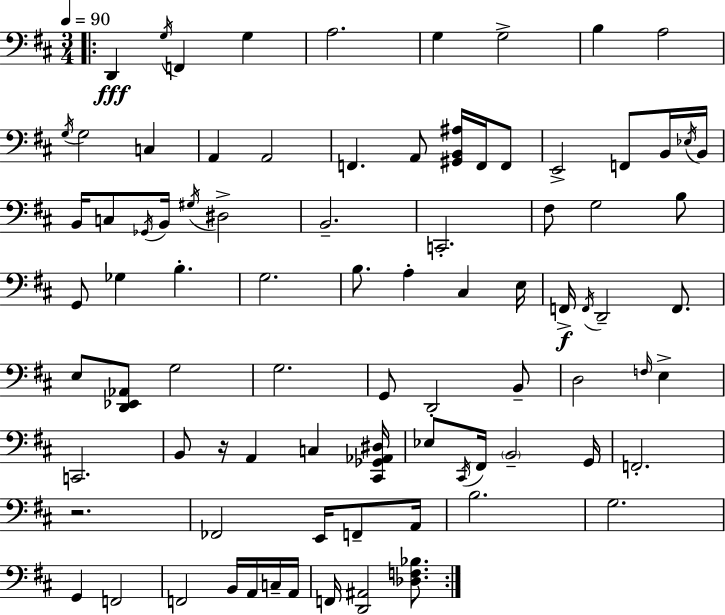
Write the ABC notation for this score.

X:1
T:
M:3/4
L:1/8
Q:1/4=90
K:D clef=bass
|: !fff!D,,2 {/G,/2} =F,,2 G,2 | A,6 | G,2 !accent!G,4 | B,2 A,4 |
{/G,/2} G,4 =C,2 | A,,2 A,,4 | =F,,3 A,, [^G,,B,,^A,]/2 =F,,/2 =F,, | !accent!E,,4 =F,, B,,/2 {/_E,/2} B,,/2 |
B,,/2 =C, {/_G,,/2} B,,/2 {/^G,/2} !accent!^D,4 | !tenuto!B,,6 | .=C,,6 | F, G,4 B, |
G,, _G,2 .B,3 | G,6 | B,3/2 .A,2 C,2 E,/2 | !f!!accent!=F,,/2 {/=F,,/2} !tenuto!D,,4 =F,,3/2 |
E, [D,,_E,,_A,,] G,4 | G,6 | G,, .D,,4 !tenuto!B,, | D,4 {=F,/2} !accent!E,2 |
=C,,6 | B,, z/2 A,,2 =C,2 [^C,,_G,,_A,,^D,]/2 | _E, {/C,,/2} F,,/2 !tenuto!B,,4 G,,/2 | .=F,,6 |
z6 | _F,,4 E,,/2 !tenuto!=F,, A,,/2 | B,6 | G,6 |
G,,2 =F,,4 | =F,,4 B,,/2 A,,/2 !tenuto!=C,/2 A,,/2 | =F,,/2 [D,,^A,,]4 [_D,=F,_B,]3/2 :|